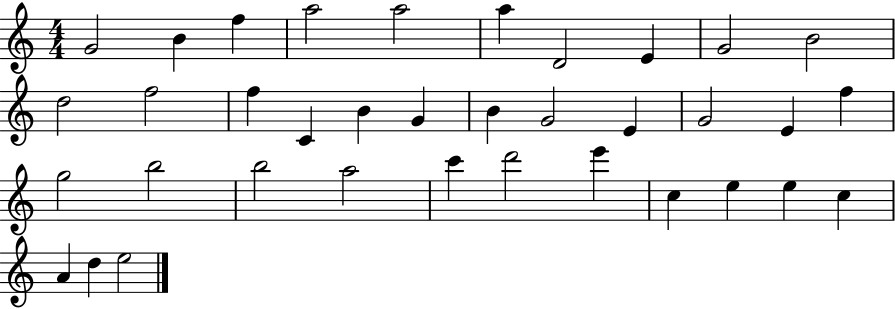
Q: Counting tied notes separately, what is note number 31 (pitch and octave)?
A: E5